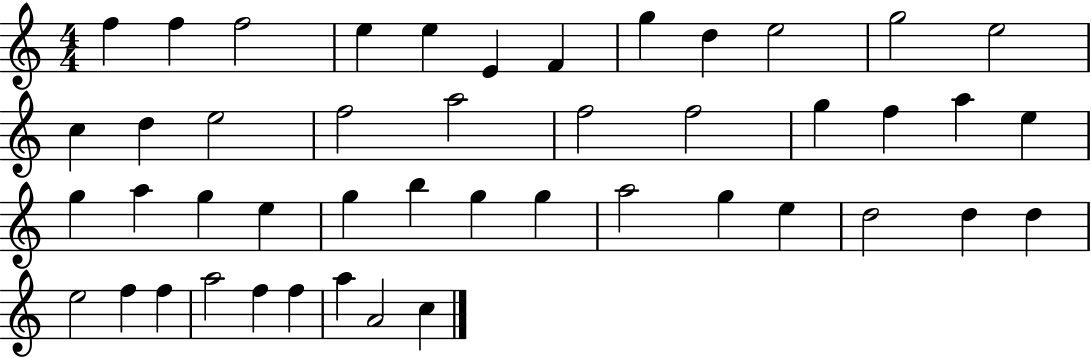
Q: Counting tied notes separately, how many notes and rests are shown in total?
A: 46